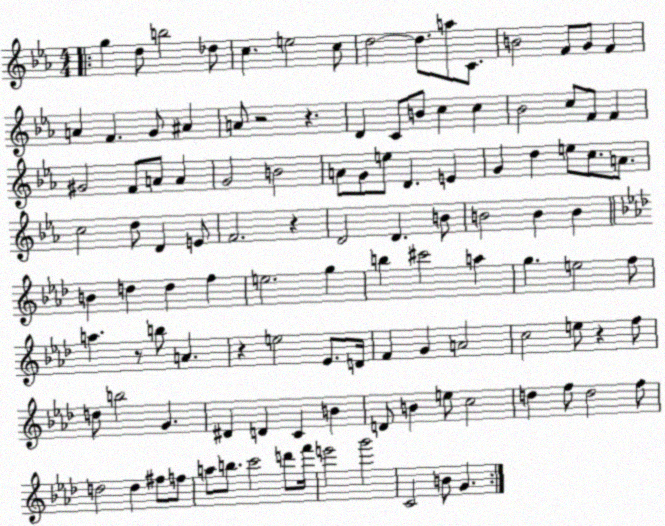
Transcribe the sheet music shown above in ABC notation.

X:1
T:
M:4/4
L:1/8
K:Eb
|: g2 d =b4 _d | c3 =e4 c | d4- d3/2 =a C3/2 | =B4 F G F2 |
=A2 F3 G ^A2 | =A z4 z3 | D2 C =B c2 c2 | B4 c F F2 |
^G4 F =A =A2 | G4 =B4 | =A G =e D3 =E2 | G2 d2 =e c3/2 =A3/2 |
c4 d D2 =E | F6 z2 | D4 D3 =B | =B4 =B2 =B2 ||
K:Ab
=B2 =d2 =d2 f2 | =e6 g2 | =b2 ^c'4 =a2 | g3 =e4 f |
=a3 z =b =A3 | z2 =e4 _E3/2 =D/2 | F2 G2 =A4 | c4 =e z2 f |
=d =b4 G3 | ^D2 =D2 C2 =B2 | =D =B2 =e c4 | =d2 f =d4 f |
=d4 =d2 ^f =f | =a =b3/2 c'4 =d' f'/2 | =e'4 g'4 | C4 =B G3 :|